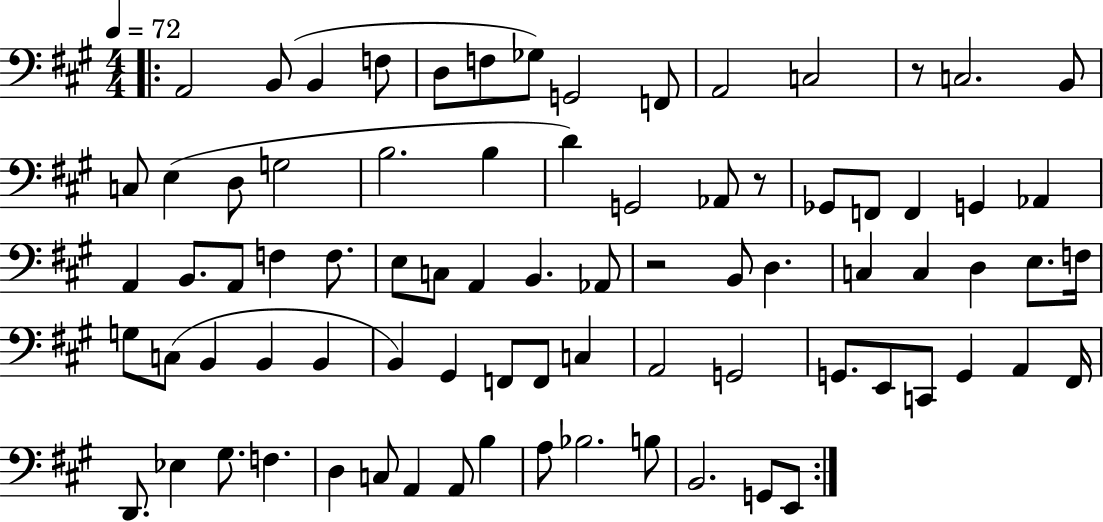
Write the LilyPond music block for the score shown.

{
  \clef bass
  \numericTimeSignature
  \time 4/4
  \key a \major
  \tempo 4 = 72
  \repeat volta 2 { \bar ".|:" a,2 b,8( b,4 f8 | d8 f8 ges8) g,2 f,8 | a,2 c2 | r8 c2. b,8 | \break c8 e4( d8 g2 | b2. b4 | d'4) g,2 aes,8 r8 | ges,8 f,8 f,4 g,4 aes,4 | \break a,4 b,8. a,8 f4 f8. | e8 c8 a,4 b,4. aes,8 | r2 b,8 d4. | c4 c4 d4 e8. f16 | \break g8 c8( b,4 b,4 b,4 | b,4) gis,4 f,8 f,8 c4 | a,2 g,2 | g,8. e,8 c,8 g,4 a,4 fis,16 | \break d,8. ees4 gis8. f4. | d4 c8 a,4 a,8 b4 | a8 bes2. b8 | b,2. g,8 e,8 | \break }
}